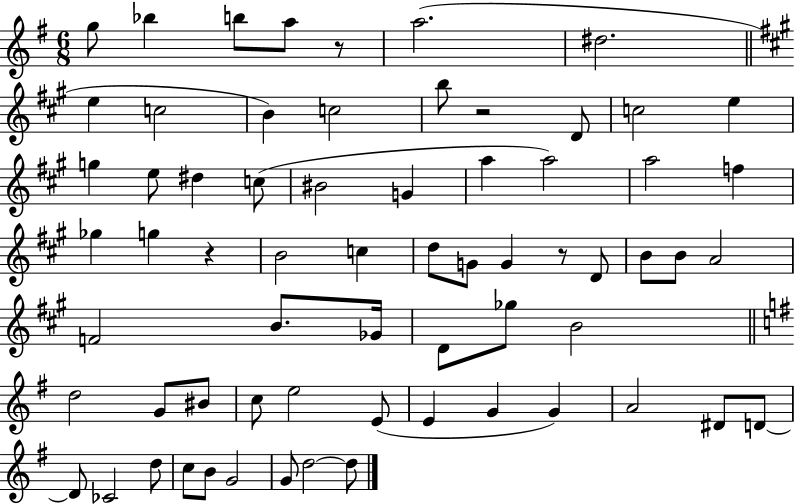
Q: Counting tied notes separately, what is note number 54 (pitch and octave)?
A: D4